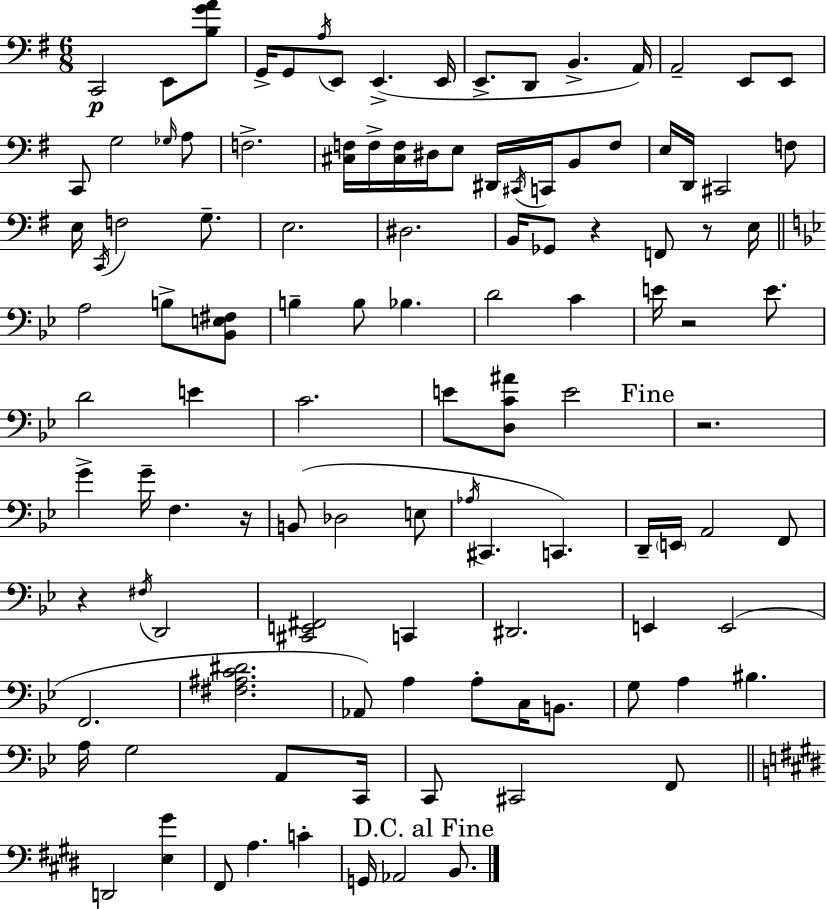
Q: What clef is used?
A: bass